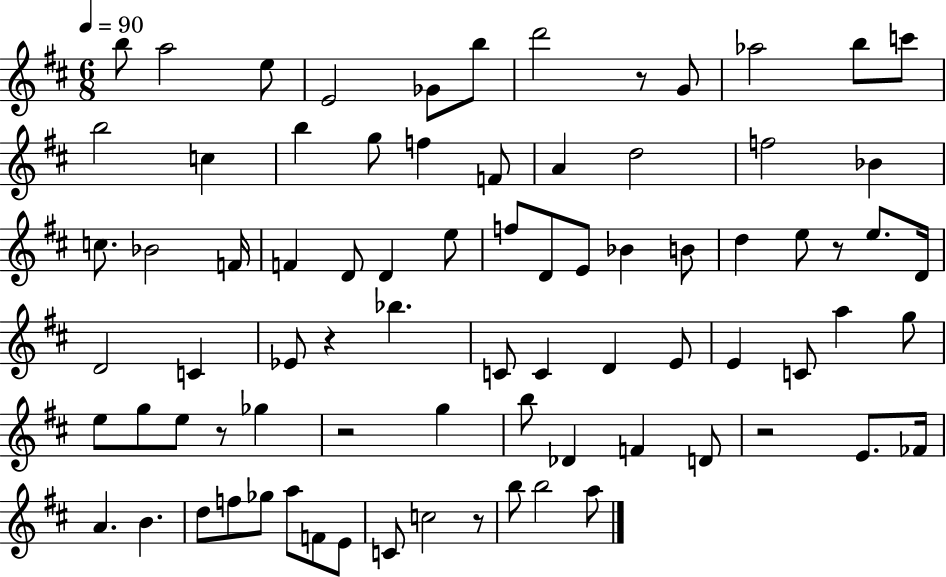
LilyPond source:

{
  \clef treble
  \numericTimeSignature
  \time 6/8
  \key d \major
  \tempo 4 = 90
  b''8 a''2 e''8 | e'2 ges'8 b''8 | d'''2 r8 g'8 | aes''2 b''8 c'''8 | \break b''2 c''4 | b''4 g''8 f''4 f'8 | a'4 d''2 | f''2 bes'4 | \break c''8. bes'2 f'16 | f'4 d'8 d'4 e''8 | f''8 d'8 e'8 bes'4 b'8 | d''4 e''8 r8 e''8. d'16 | \break d'2 c'4 | ees'8 r4 bes''4. | c'8 c'4 d'4 e'8 | e'4 c'8 a''4 g''8 | \break e''8 g''8 e''8 r8 ges''4 | r2 g''4 | b''8 des'4 f'4 d'8 | r2 e'8. fes'16 | \break a'4. b'4. | d''8 f''8 ges''8 a''8 f'8 e'8 | c'8 c''2 r8 | b''8 b''2 a''8 | \break \bar "|."
}